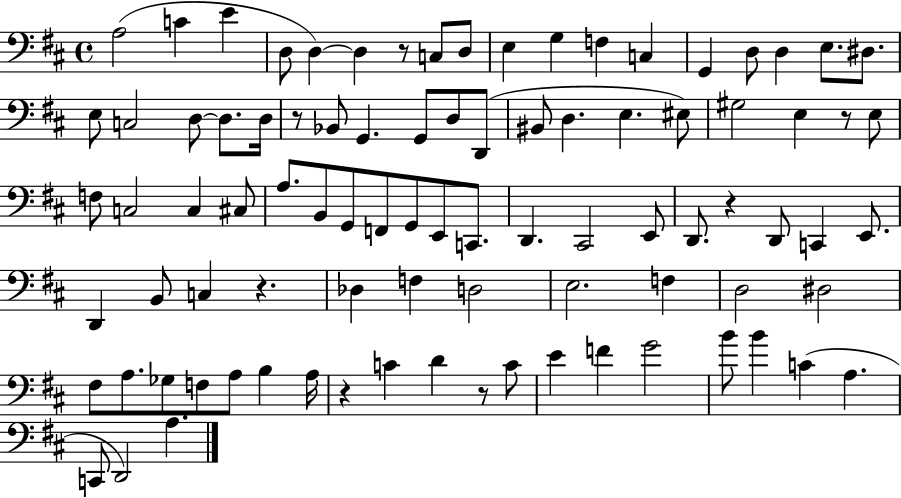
{
  \clef bass
  \time 4/4
  \defaultTimeSignature
  \key d \major
  a2( c'4 e'4 | d8 d4~) d4 r8 c8 d8 | e4 g4 f4 c4 | g,4 d8 d4 e8. dis8. | \break e8 c2 d8~ d8. d16 | r8 bes,8 g,4. g,8 d8 d,8( | bis,8 d4. e4. eis8) | gis2 e4 r8 e8 | \break f8 c2 c4 cis8 | a8. b,8 g,8 f,8 g,8 e,8 c,8. | d,4. cis,2 e,8 | d,8. r4 d,8 c,4 e,8. | \break d,4 b,8 c4 r4. | des4 f4 d2 | e2. f4 | d2 dis2 | \break fis8 a8. ges8 f8 a8 b4 a16 | r4 c'4 d'4 r8 c'8 | e'4 f'4 g'2 | b'8 b'4 c'4( a4. | \break c,8 d,2) a4. | \bar "|."
}